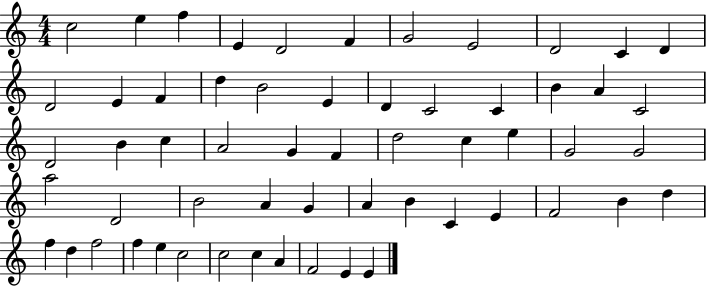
X:1
T:
M:4/4
L:1/8
K:C
c4 e2 f2 | E2 D4 F2 | G4 E4 | D4 C2 D2 |
D4 E2 F2 | d2 B4 E2 | D2 C4 C2 | B2 A2 C4 |
D4 B2 c2 | A4 G2 F2 | d4 c2 e2 | G4 G4 |
a4 D4 | B4 A2 G2 | A2 B2 C2 E2 | F4 B2 d2 |
f2 d2 f4 | f2 e2 c4 | c4 c2 A2 | F4 E2 E2 |]